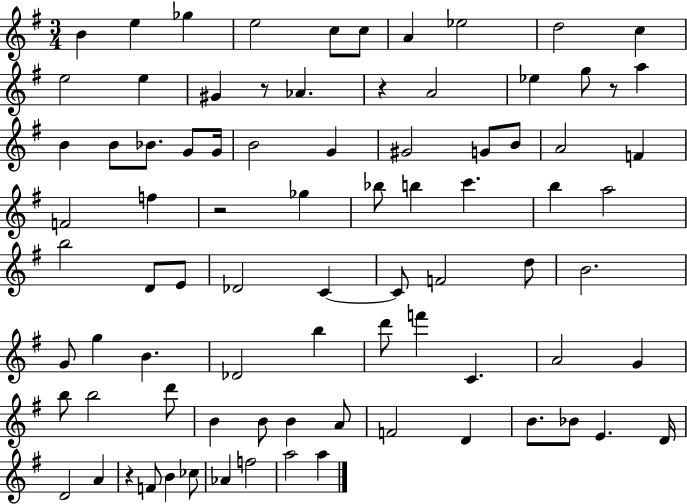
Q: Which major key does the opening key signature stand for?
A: G major